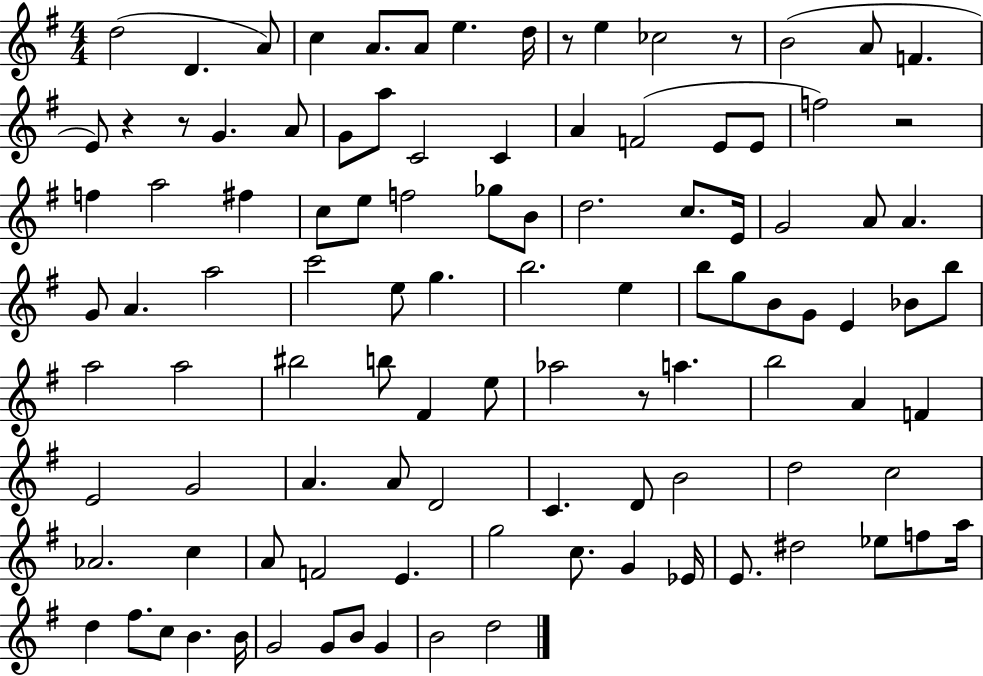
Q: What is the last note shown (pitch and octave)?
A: D5